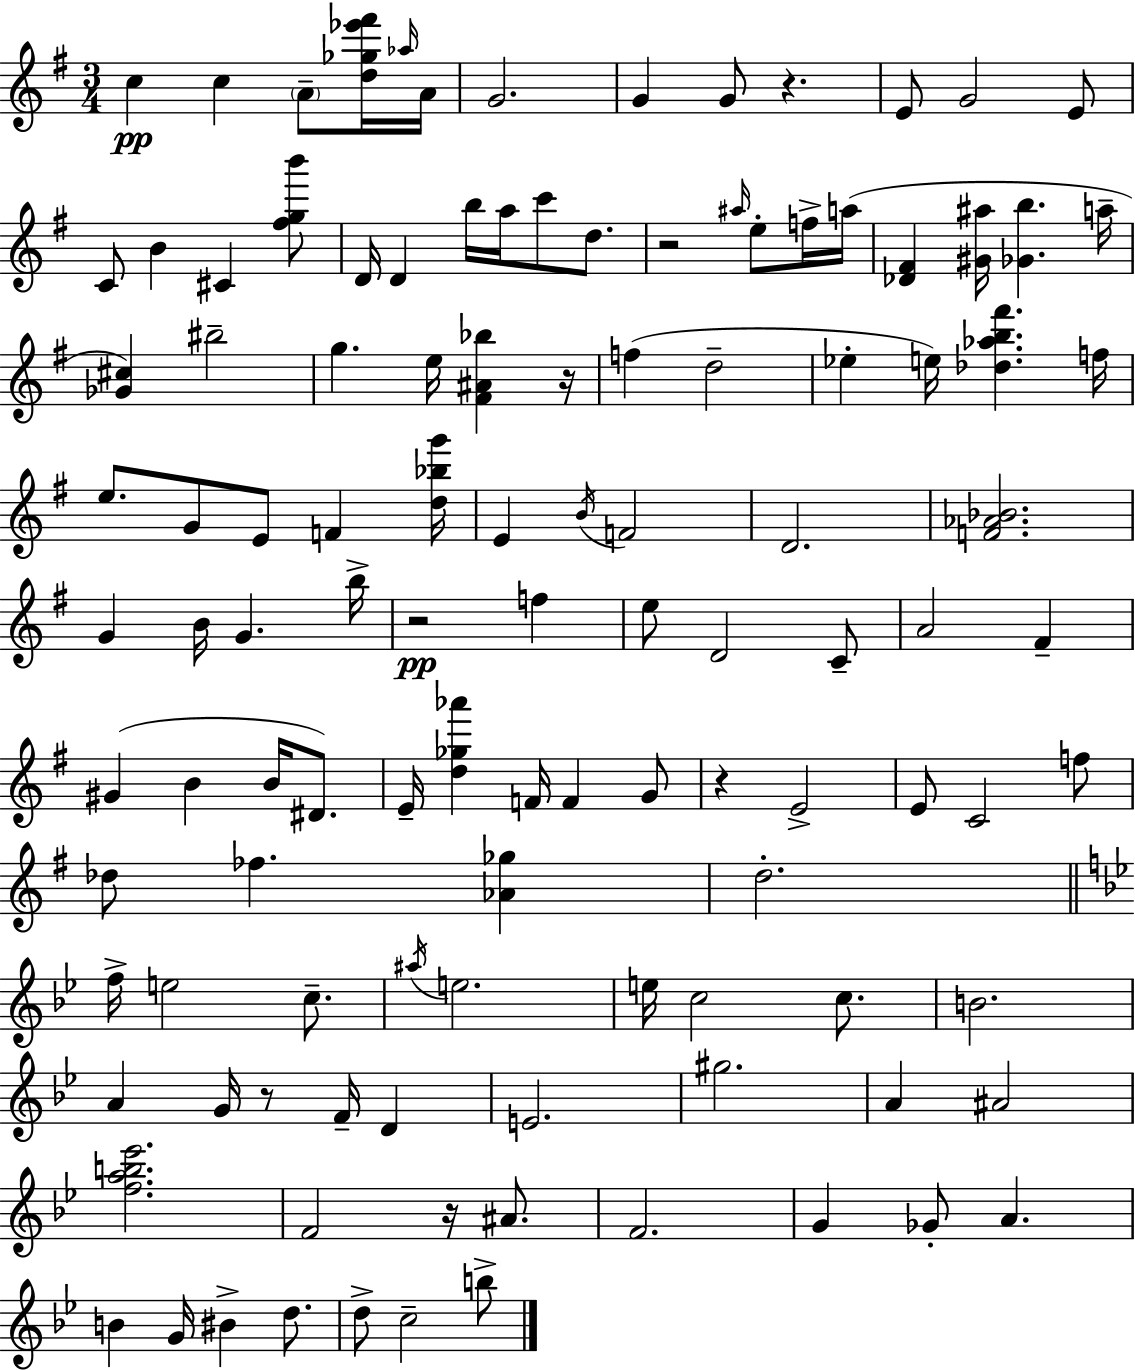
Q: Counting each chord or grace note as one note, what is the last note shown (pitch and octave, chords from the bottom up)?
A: B5